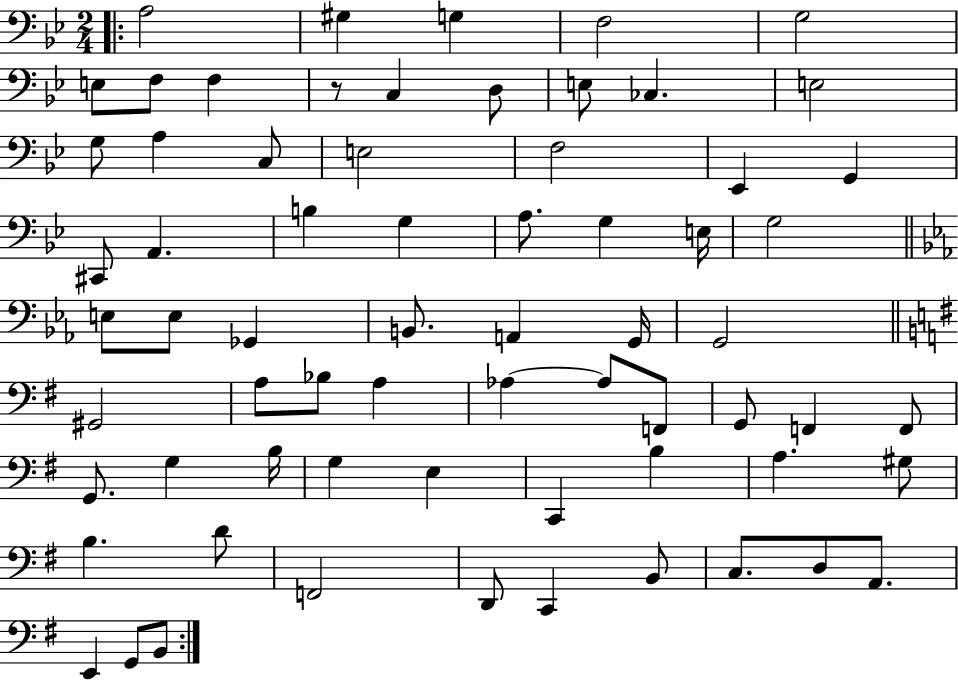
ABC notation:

X:1
T:
M:2/4
L:1/8
K:Bb clef=bass
|: A,4 | ^G,2 =G,2 | F,4 | G,4 |
=E, F, F,2 | z C,2 D, | =E, _C,3 | =E,4 |
G, A,2 C, | =E,4 | F,4 | E,,2 G,,2 |
^C,, A,,3 | =B,2 G,2 | A,3/2 G,2 =E,/2 | G,4 ||
K:Cm clef=bass
=E, =E, _G,,2 | =B,,3/2 =A,,2 G,,/2 | G,,4 ||
K:G clef=bass
^G,,4 | A, _B, A,2 | _A,2- _A, =F,, | G,, =F,,2 =F,, |
G,,3/2 G,2 B,/2 | G,2 E,2 | C,,2 B,2 | A,3 ^G, |
B,3 D | =F,,4 | D,, C,,2 B,, | C,3/2 D, A,,3/2 |
E,,2 G,, B,, :|